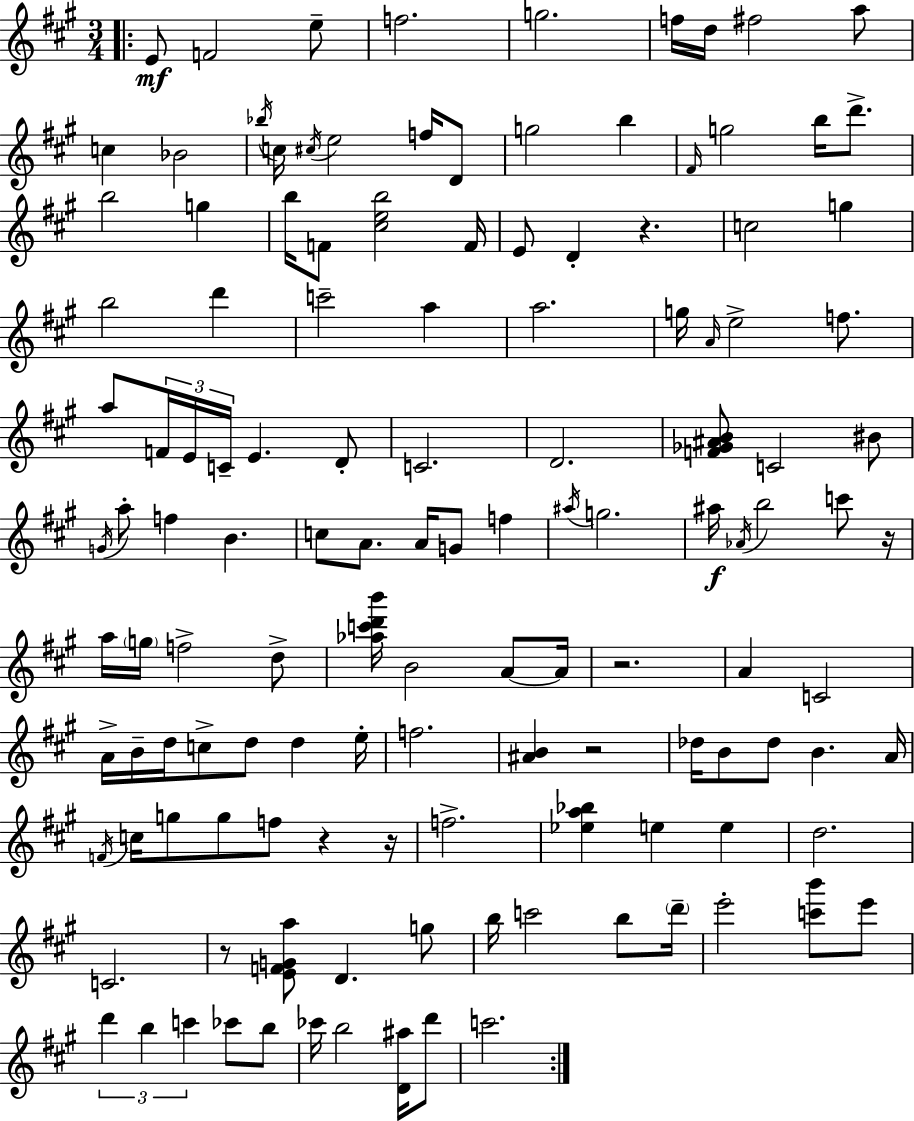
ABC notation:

X:1
T:
M:3/4
L:1/8
K:A
|: !mf!E =F4 !tenuto!e | =f6 | =g6 | =f/2 d/2 ^f4 a |
=c2 _B4 | {/_b/2} =c/2 {/^c/2} e4 =f/2 D | =g4 b2 | {F/2} =g4 b/2 !accent!d'3/2 |
b4 =g2 | b/2 =F [ceb]4 =F/2 | E .D2 z3 | =c4 =g2 |
b4 d'2 | !tenuto!=c'4 a2 | a6 | =g/2 {A/2} !accent!e4 =f3/2 |
a (3=F/2 E/2 !tenuto!=C/2 E3 .D | =C6 | D6 | [=F_G^AB] =C4 ^B |
{/=G/2} .a =f2 B3 | =c A3/2 A/2 =G =f2 | {/^a/2} =g6 | !f!^a/2 {/_A/2} b4 =c' z/2 |
a/2 =g/2 !accent!=f4 !accent!d | [_a=c'd'b']/2 B4 =A- =A/2 | z6 | A2 =C4 |
!accent!A/2 !tenuto!B/2 d/2 !accent!=c d d2 .e/2 | =f6 | [^AB]2 z4 | _d/2 B _d B3 A/2 |
{/=F/2} =c/2 =g =g =f z2 z/2 | !accent!=f6 | [_ea_b]2 =e2 =e2 | d6 |
=C6 | z [E=F=Ga] D3 =g | b/2 =c'4 b !tenuto!d'/2 | .e'4 [=c'b'] e' |
(3d'2 b2 =c'2 _c' b | _c'/2 b4 [D^a]/2 d' | =c'6 :|